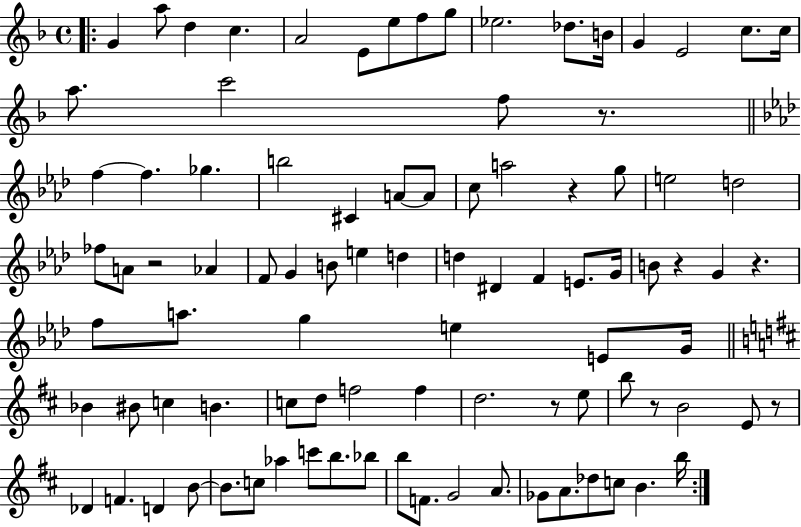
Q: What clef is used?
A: treble